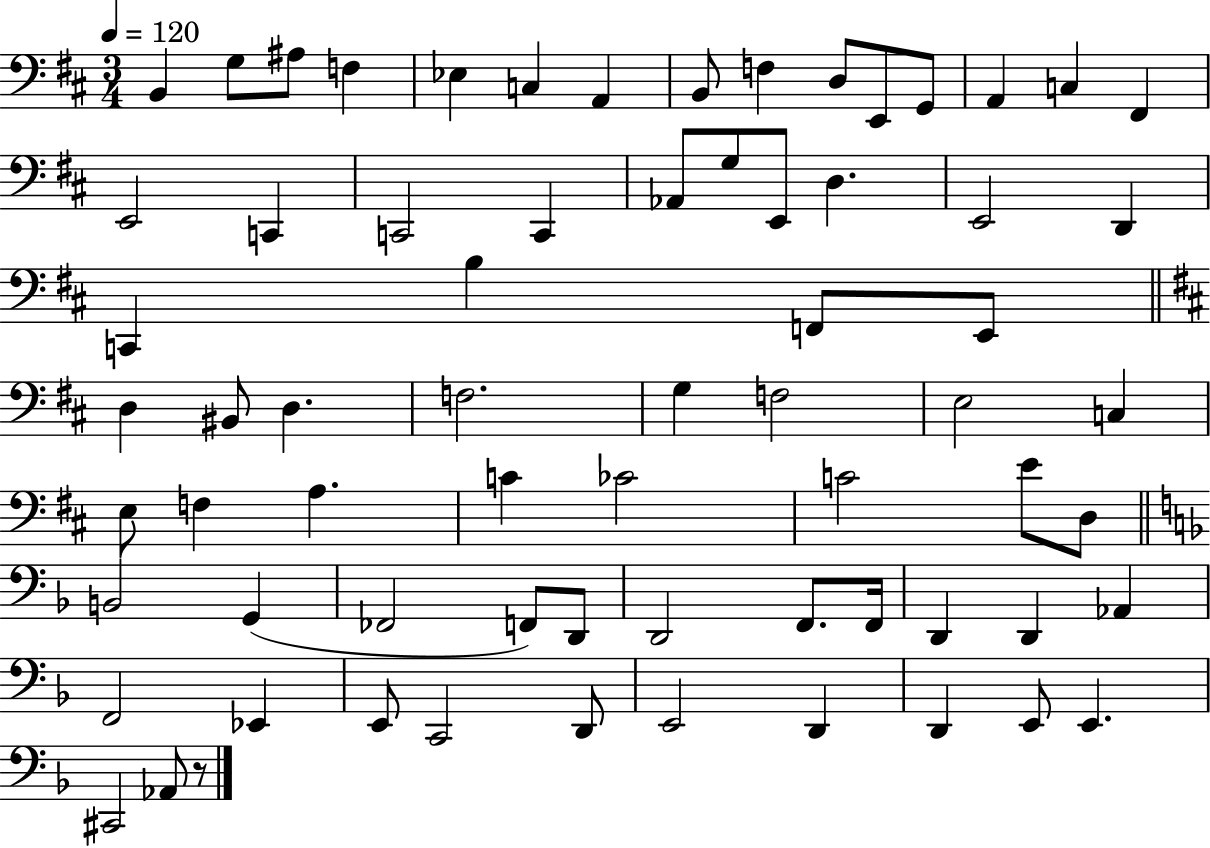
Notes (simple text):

B2/q G3/e A#3/e F3/q Eb3/q C3/q A2/q B2/e F3/q D3/e E2/e G2/e A2/q C3/q F#2/q E2/h C2/q C2/h C2/q Ab2/e G3/e E2/e D3/q. E2/h D2/q C2/q B3/q F2/e E2/e D3/q B#2/e D3/q. F3/h. G3/q F3/h E3/h C3/q E3/e F3/q A3/q. C4/q Cb4/h C4/h E4/e D3/e B2/h G2/q Fb2/h F2/e D2/e D2/h F2/e. F2/s D2/q D2/q Ab2/q F2/h Eb2/q E2/e C2/h D2/e E2/h D2/q D2/q E2/e E2/q. C#2/h Ab2/e R/e